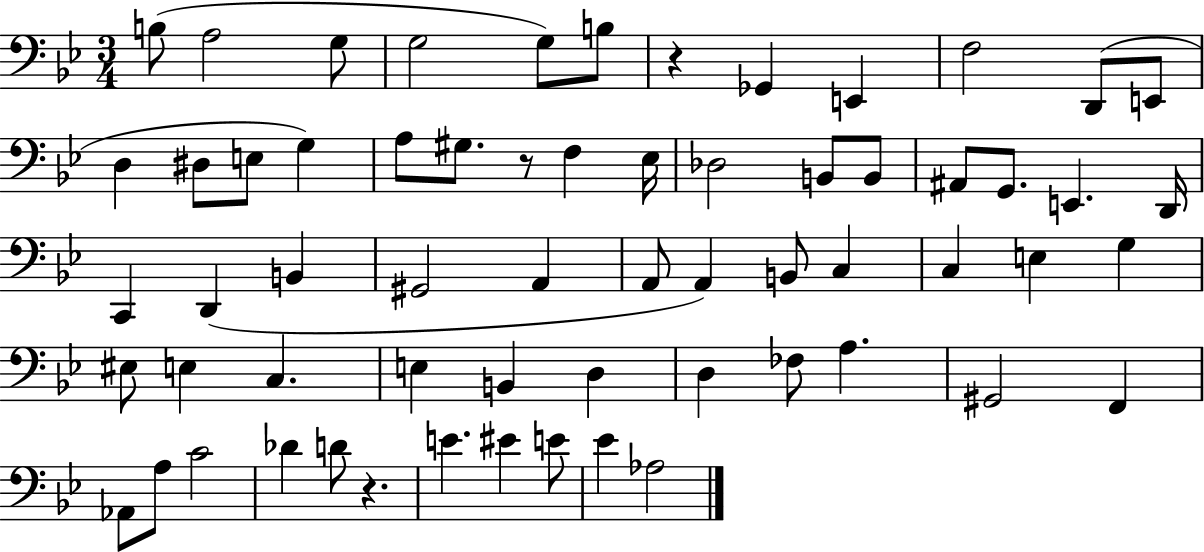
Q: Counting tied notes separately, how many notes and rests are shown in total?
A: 62